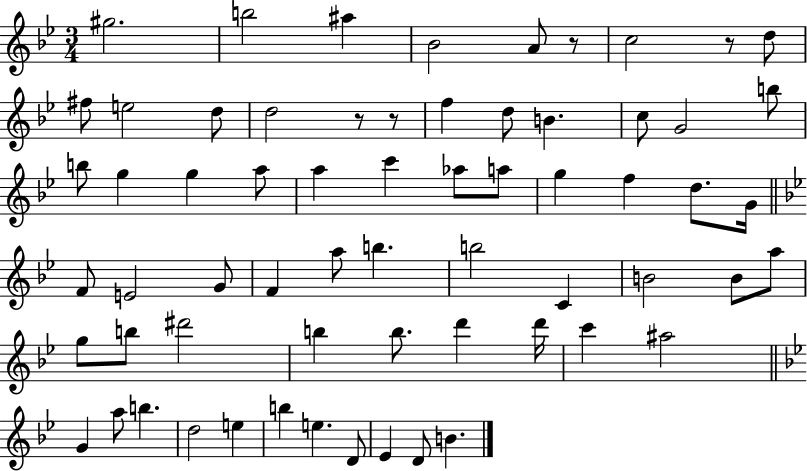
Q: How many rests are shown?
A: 4